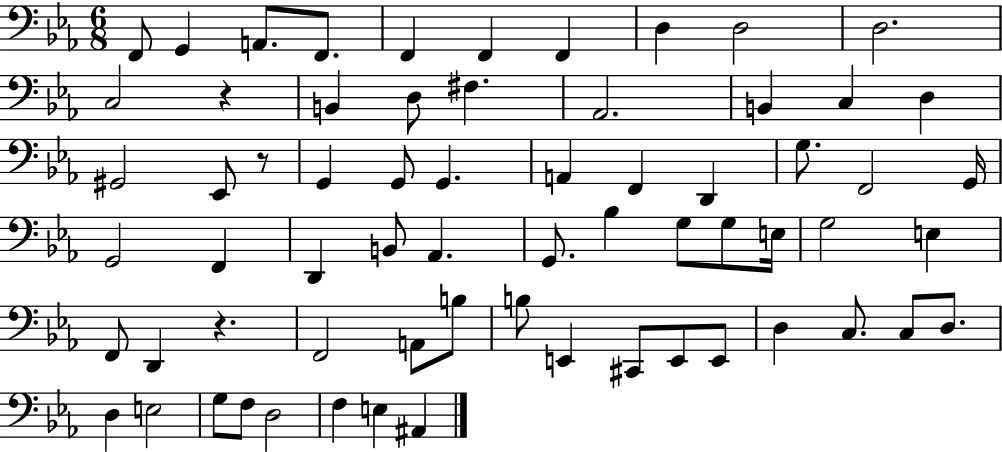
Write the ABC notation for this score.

X:1
T:
M:6/8
L:1/8
K:Eb clef=bass
F,, G,,2 =A,,3/2 F,,3/2 | F,,2 F,,2 F,,2 | D,2 D,4 | D,6 |
C,4 z2 | =B,,2 D, ^F,3 | A,,6 | =B,,2 C,2 D,2 |
^G,,4 E,, z | G,,2 G,, G,,3 | =A,,2 F,,2 D,,2 | G,3/2 F,,4 G,,/2 |
G,,4 F,,2 | D,,2 =B,, A,,3 | G,,3/2 B,2 G, G, =E,/2 | G,4 =E,2 |
F,, D,,2 z3 | F,,4 =A,, =B, | =B, =E,,2 ^C,, =E,, =E,, | D,2 C,3/2 C, D,3/2 |
D,2 =E,4 | G, F, D,4 | F,2 =E,2 ^A,,2 |]